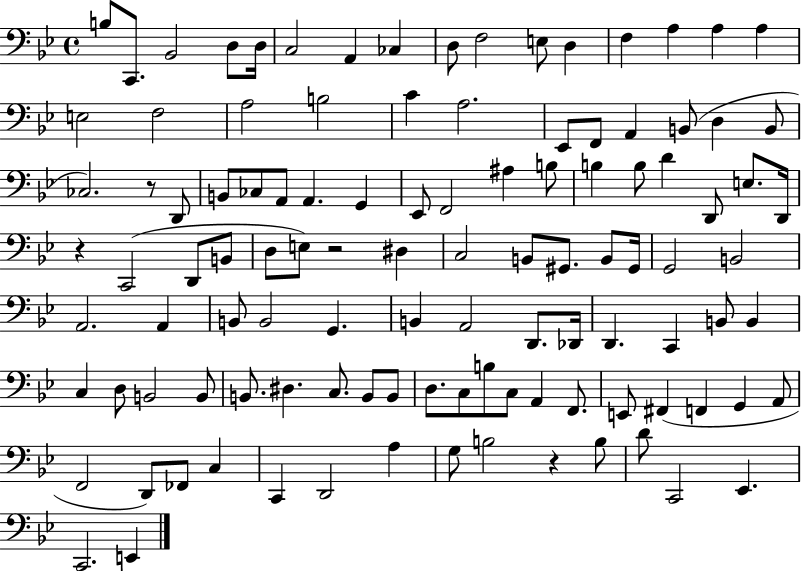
B3/e C2/e. Bb2/h D3/e D3/s C3/h A2/q Cb3/q D3/e F3/h E3/e D3/q F3/q A3/q A3/q A3/q E3/h F3/h A3/h B3/h C4/q A3/h. Eb2/e F2/e A2/q B2/e D3/q B2/e Cb3/h. R/e D2/e B2/e Cb3/e A2/e A2/q. G2/q Eb2/e F2/h A#3/q B3/e B3/q B3/e D4/q D2/e E3/e. D2/s R/q C2/h D2/e B2/e D3/e E3/e R/h D#3/q C3/h B2/e G#2/e. B2/e G#2/s G2/h B2/h A2/h. A2/q B2/e B2/h G2/q. B2/q A2/h D2/e. Db2/s D2/q. C2/q B2/e B2/q C3/q D3/e B2/h B2/e B2/e. D#3/q. C3/e. B2/e B2/e D3/e. C3/e B3/e C3/e A2/q F2/e. E2/e F#2/q F2/q G2/q A2/e F2/h D2/e Fb2/e C3/q C2/q D2/h A3/q G3/e B3/h R/q B3/e D4/e C2/h Eb2/q. C2/h. E2/q